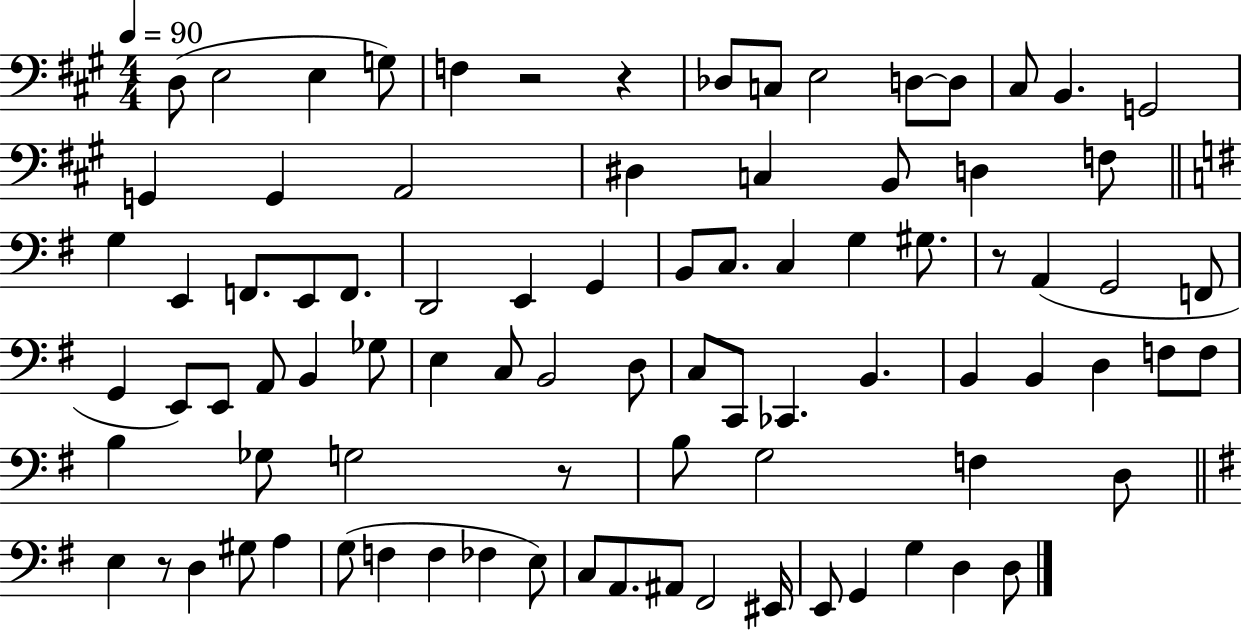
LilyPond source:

{
  \clef bass
  \numericTimeSignature
  \time 4/4
  \key a \major
  \tempo 4 = 90
  d8( e2 e4 g8) | f4 r2 r4 | des8 c8 e2 d8~ d8 | cis8 b,4. g,2 | \break g,4 g,4 a,2 | dis4 c4 b,8 d4 f8 | \bar "||" \break \key e \minor g4 e,4 f,8. e,8 f,8. | d,2 e,4 g,4 | b,8 c8. c4 g4 gis8. | r8 a,4( g,2 f,8 | \break g,4 e,8) e,8 a,8 b,4 ges8 | e4 c8 b,2 d8 | c8 c,8 ces,4. b,4. | b,4 b,4 d4 f8 f8 | \break b4 ges8 g2 r8 | b8 g2 f4 d8 | \bar "||" \break \key e \minor e4 r8 d4 gis8 a4 | g8( f4 f4 fes4 e8) | c8 a,8. ais,8 fis,2 eis,16 | e,8 g,4 g4 d4 d8 | \break \bar "|."
}